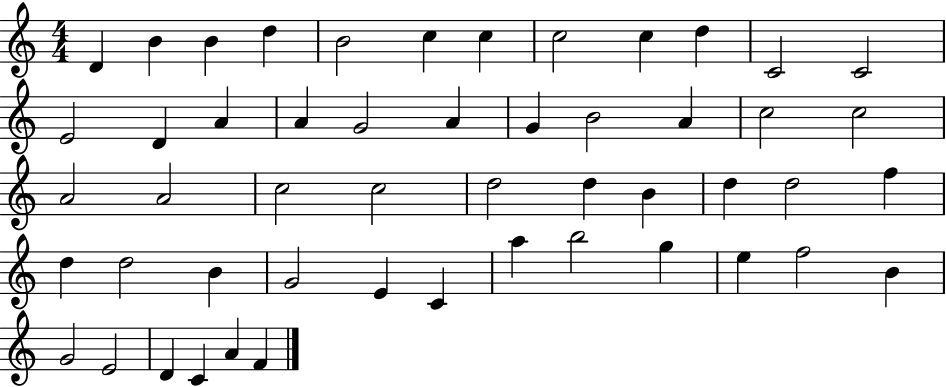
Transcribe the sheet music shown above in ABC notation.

X:1
T:
M:4/4
L:1/8
K:C
D2 B2 B2 d2 | B4 c2 c2 | c4 c2 d2 | C4 C4 |
E4 D2 A2 | A2 G4 A2 | G2 B4 A2 | c4 c4 |
A4 A4 | c4 c4 | d4 d2 B2 | d2 d4 f2 |
d2 d4 B2 | G4 E2 C2 | a2 b4 g2 | e2 f4 B2 |
G4 E4 | D2 C2 A2 F2 |]